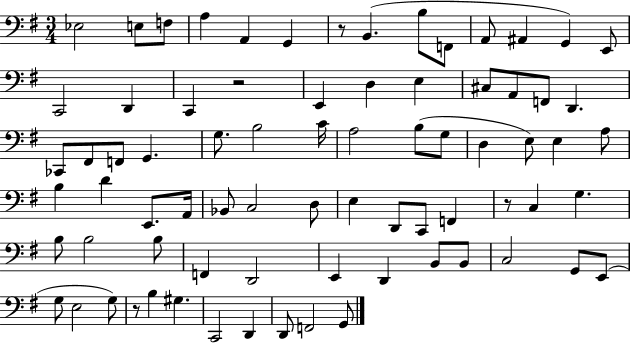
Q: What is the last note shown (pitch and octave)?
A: G2